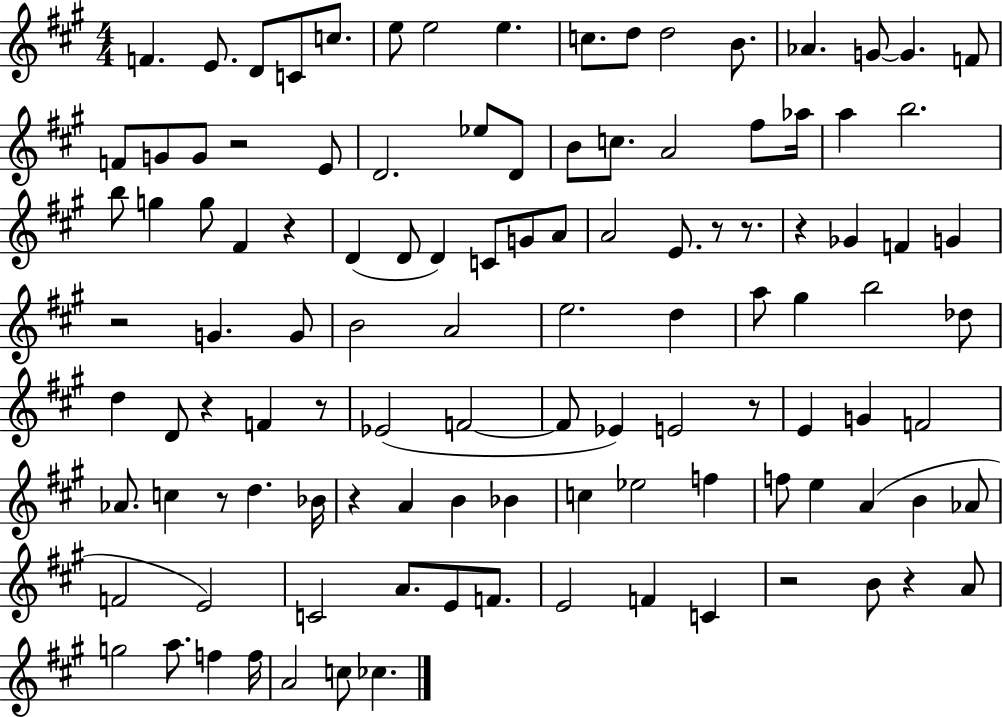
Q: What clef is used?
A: treble